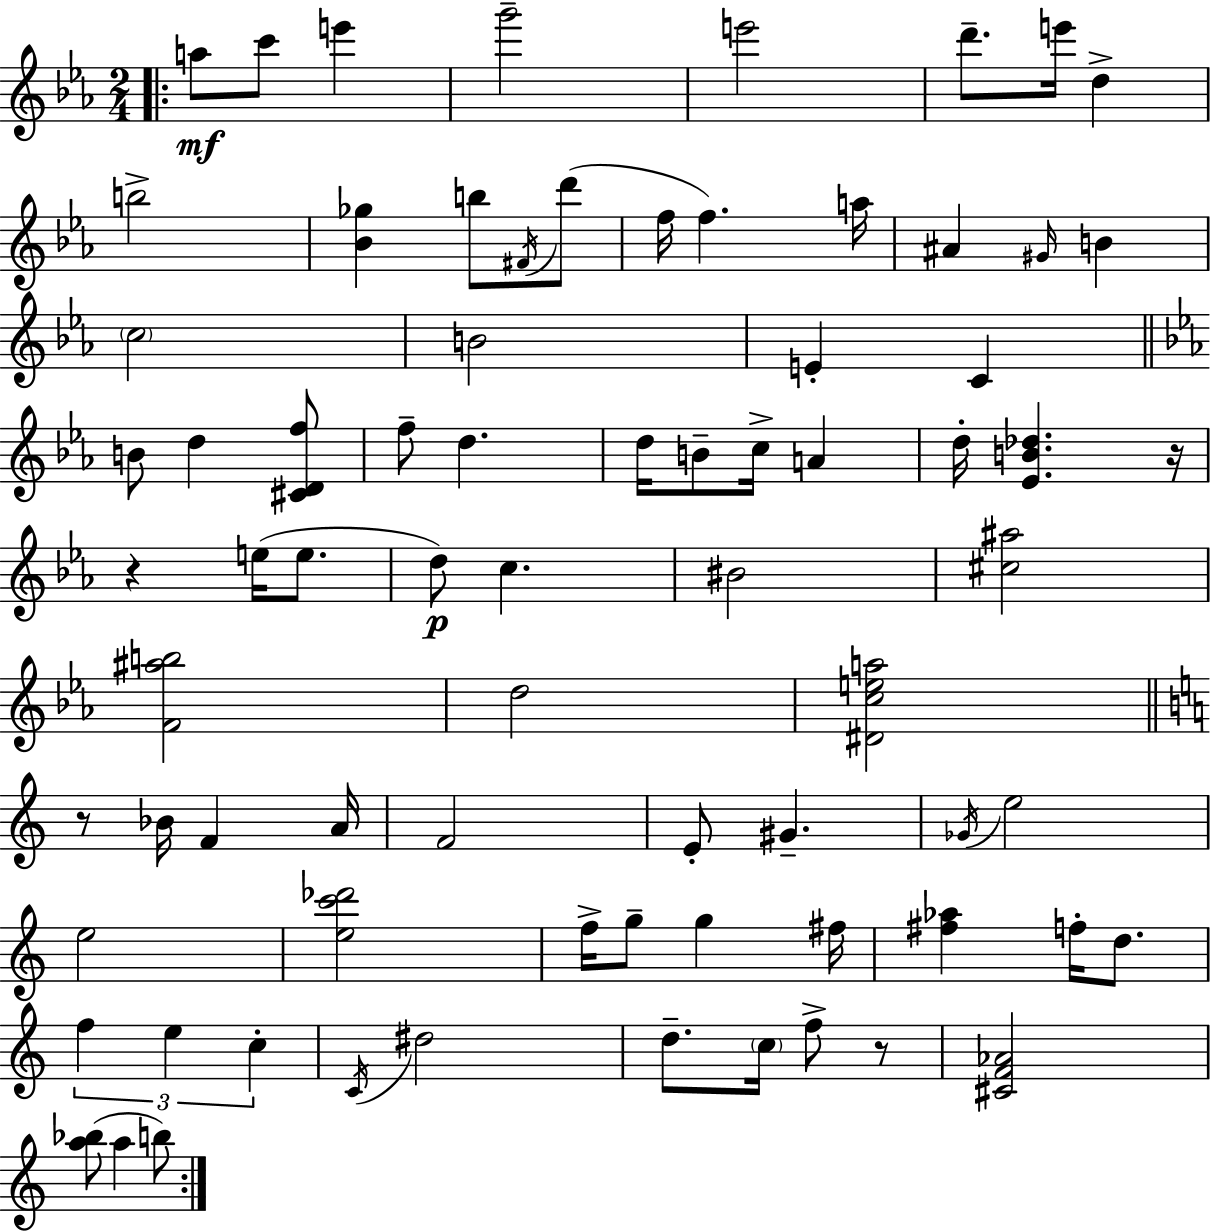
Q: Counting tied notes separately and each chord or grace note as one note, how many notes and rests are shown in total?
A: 76